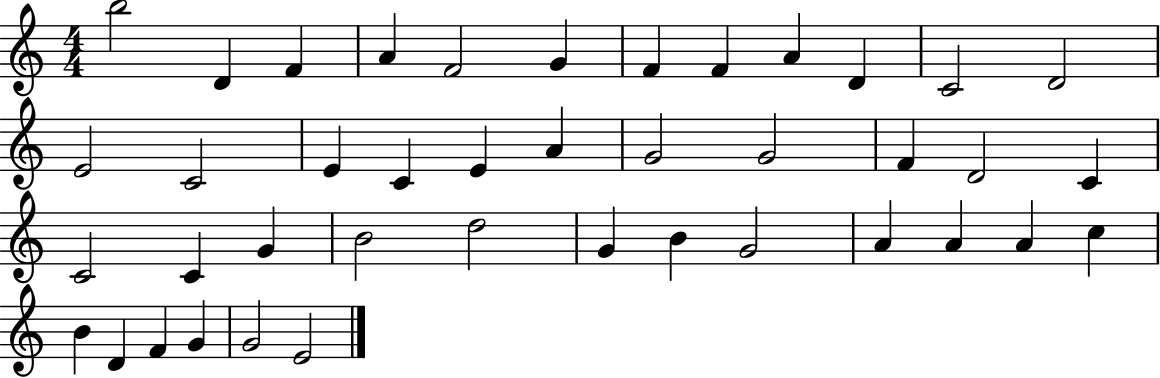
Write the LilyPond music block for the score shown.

{
  \clef treble
  \numericTimeSignature
  \time 4/4
  \key c \major
  b''2 d'4 f'4 | a'4 f'2 g'4 | f'4 f'4 a'4 d'4 | c'2 d'2 | \break e'2 c'2 | e'4 c'4 e'4 a'4 | g'2 g'2 | f'4 d'2 c'4 | \break c'2 c'4 g'4 | b'2 d''2 | g'4 b'4 g'2 | a'4 a'4 a'4 c''4 | \break b'4 d'4 f'4 g'4 | g'2 e'2 | \bar "|."
}